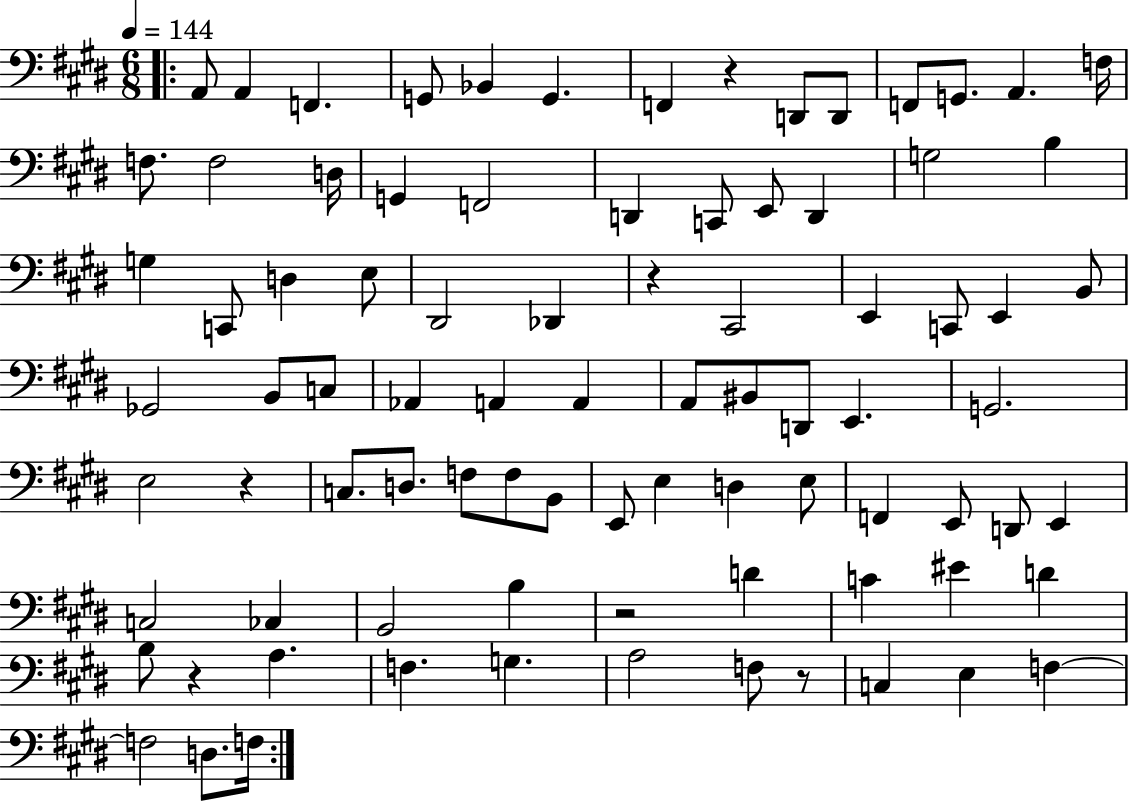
{
  \clef bass
  \numericTimeSignature
  \time 6/8
  \key e \major
  \tempo 4 = 144
  \repeat volta 2 { \bar ".|:" a,8 a,4 f,4. | g,8 bes,4 g,4. | f,4 r4 d,8 d,8 | f,8 g,8. a,4. f16 | \break f8. f2 d16 | g,4 f,2 | d,4 c,8 e,8 d,4 | g2 b4 | \break g4 c,8 d4 e8 | dis,2 des,4 | r4 cis,2 | e,4 c,8 e,4 b,8 | \break ges,2 b,8 c8 | aes,4 a,4 a,4 | a,8 bis,8 d,8 e,4. | g,2. | \break e2 r4 | c8. d8. f8 f8 b,8 | e,8 e4 d4 e8 | f,4 e,8 d,8 e,4 | \break c2 ces4 | b,2 b4 | r2 d'4 | c'4 eis'4 d'4 | \break b8 r4 a4. | f4. g4. | a2 f8 r8 | c4 e4 f4~ | \break f2 d8. f16 | }
}